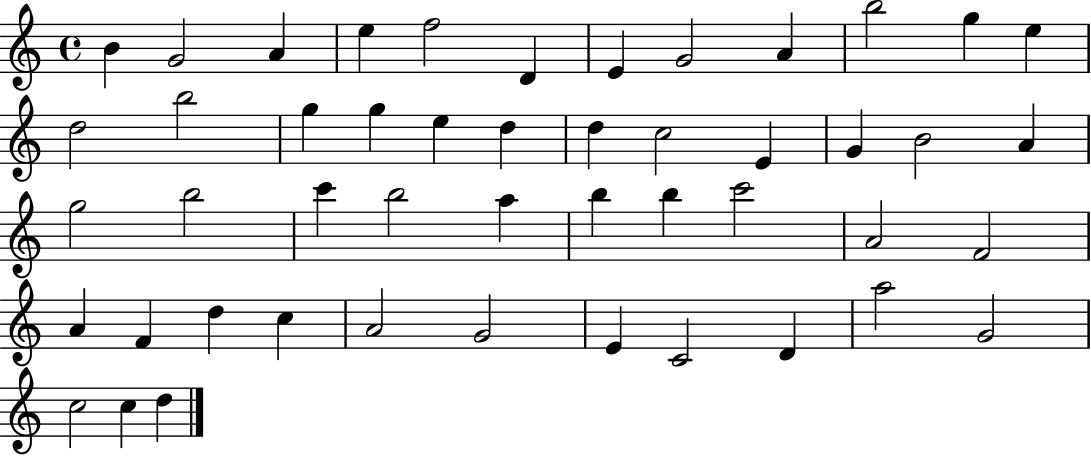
B4/q G4/h A4/q E5/q F5/h D4/q E4/q G4/h A4/q B5/h G5/q E5/q D5/h B5/h G5/q G5/q E5/q D5/q D5/q C5/h E4/q G4/q B4/h A4/q G5/h B5/h C6/q B5/h A5/q B5/q B5/q C6/h A4/h F4/h A4/q F4/q D5/q C5/q A4/h G4/h E4/q C4/h D4/q A5/h G4/h C5/h C5/q D5/q